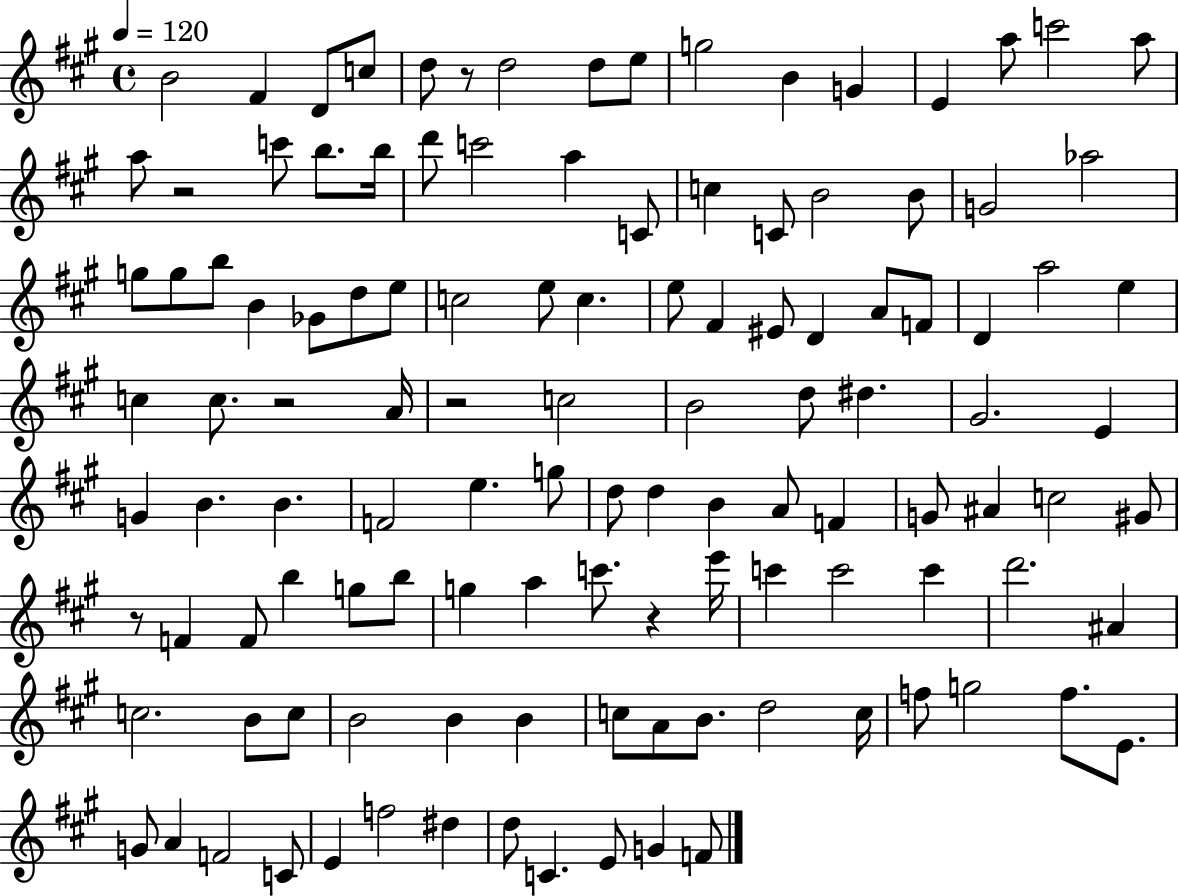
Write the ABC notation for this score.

X:1
T:
M:C
L:1/8
Q:1/4=120
K:A
B4 F2 D =c | d z d4 d e | =g4 B2 =G2 | E2 a =c'4 a |
a z4 =c' b3/2 b/2 | d' =c'4 a2 =C | =c2 =C B4 B | =G4 _a4 |
=g =g b B2 _G d e | =c4 e =c3 | e F2 ^E D2 A =F | D2 a4 e2 |
=c2 =c3/2 z4 A/2 | z4 =c4 | B4 d ^d3 | G6 E2 |
=G2 B3 B3 | =F4 e3 =g | d d2 B2 A =F2 | =G ^A2 =c4 ^G |
z =F2 =F b2 =g b | =g2 a2 =c'3/2 z2 e'/2 | =c'2 =c'4 =c'2 | d'6 ^A2 |
=c6 B =c | B4 B2 B2 | =c A B3/2 d4 =c/2 | =f =g4 =f3/2 E3/2 |
=G A2 =F4 =C | E2 =f4 ^d2 | d =C3 E =G2 =F |]